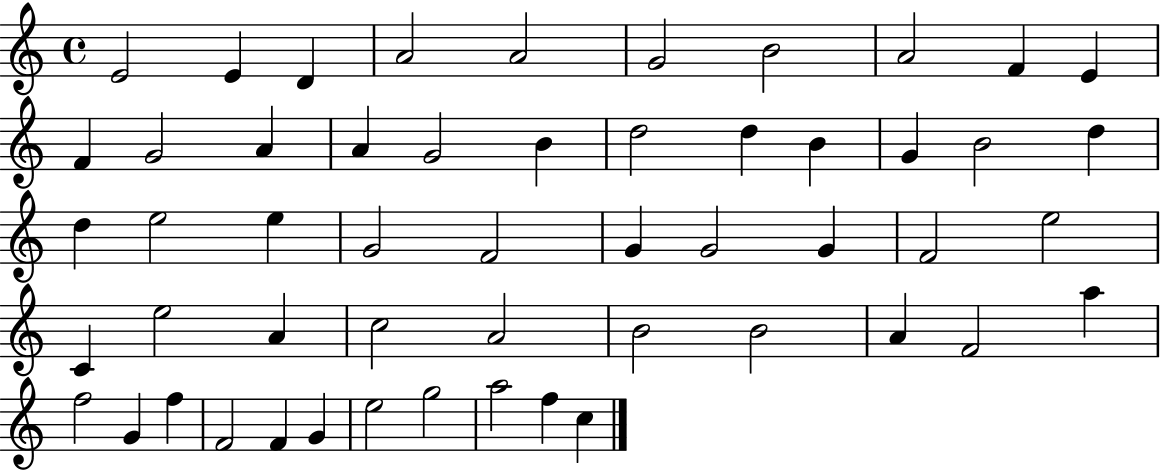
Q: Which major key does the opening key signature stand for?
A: C major